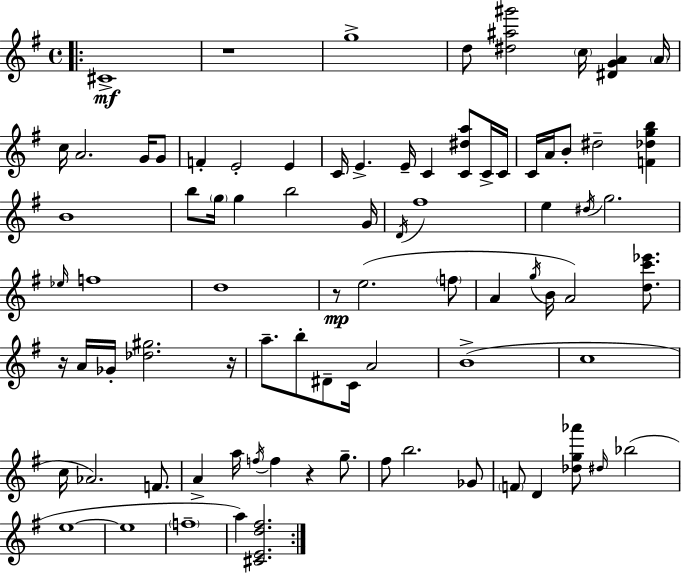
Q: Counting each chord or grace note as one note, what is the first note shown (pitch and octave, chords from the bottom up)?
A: C#4